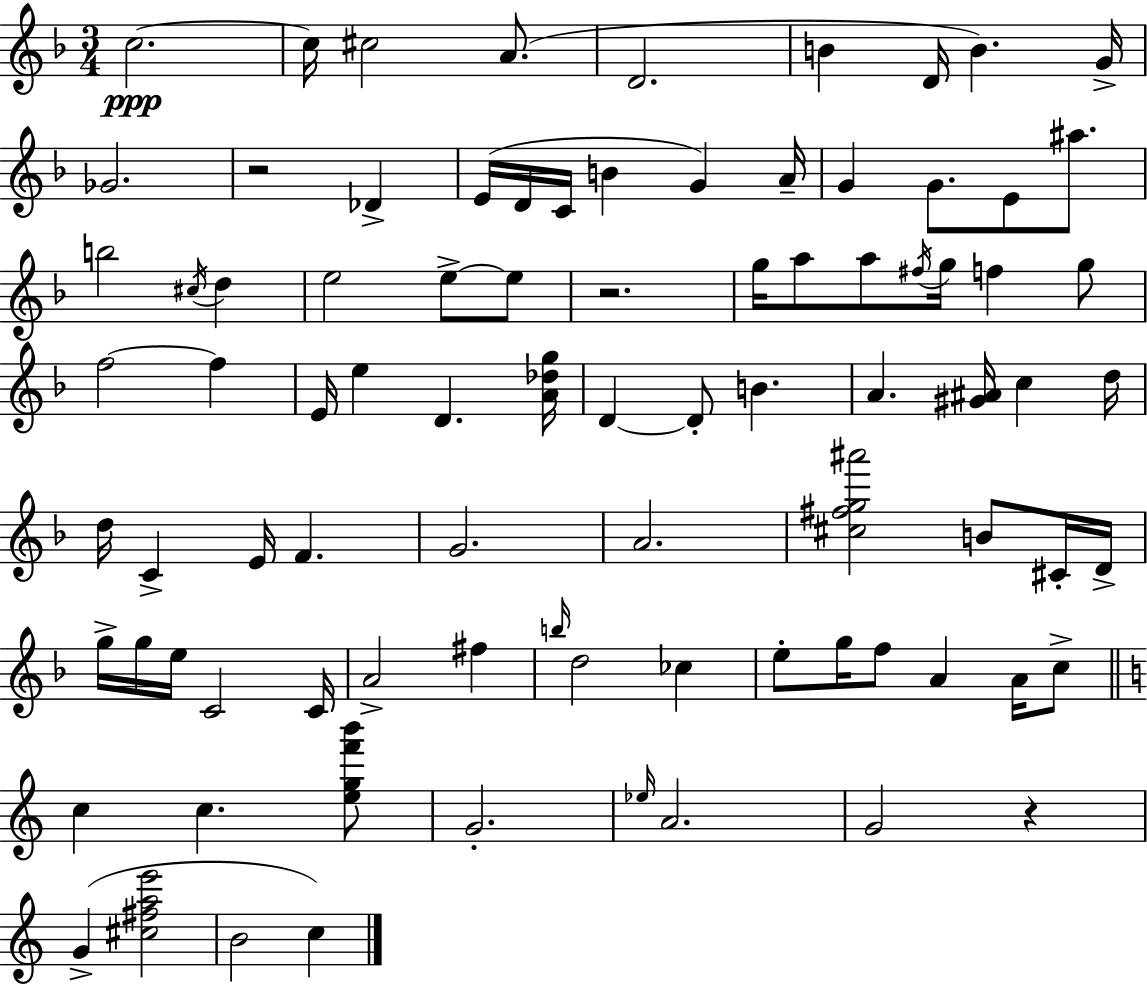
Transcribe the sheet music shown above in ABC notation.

X:1
T:
M:3/4
L:1/8
K:F
!ppp!c6- | c/2 ^c4 (A3/2 | D6 | =B2 D/2 =B3) !accent!G/2 |
_G6 | z4 !accent!_D2 | (E/2 D/2 C/2 =B2 G2) !tenuto!A/2 | G2 G3/2 E ^a3/2 |
=b4 {/^c/2} d2 | e4 !accent!e- e | z6 | g/2 a a {/^f/2} g/2 =f2 g |
f4- f2 | E/2 e2 D3 [A_dg]/2 | D2- .D =B3 | A3 [^G^A]/2 c2 d/2 |
d/2 !accent!C2 E/2 F3 | G6 | A6 | [^c^fg^a']4 =B .^C/2 !accent!D/2 |
!accent!g/2 g/2 e/2 C4 C/2 | !accent!A4 ^f2 | {=b/2} d4 _c2 | .e g/2 f A2 A/2 !accent!c ||
K:C
c2 c3 [egf'b'] | .G6 | {_e/2} A6 | G4 z2 |
(!accent!G2 [^c^fae']4 | B4 c2) |]